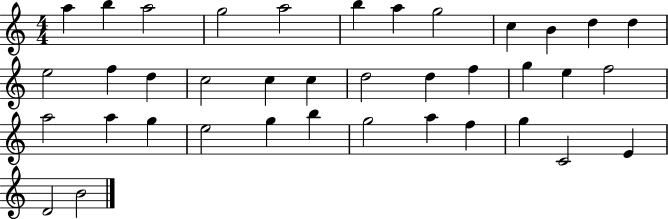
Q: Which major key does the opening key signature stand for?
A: C major